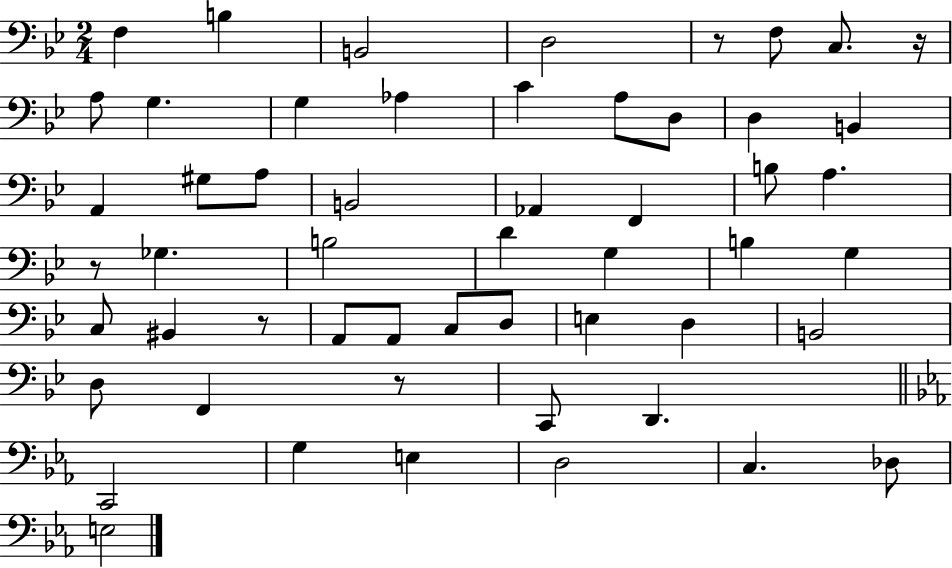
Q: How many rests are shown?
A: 5